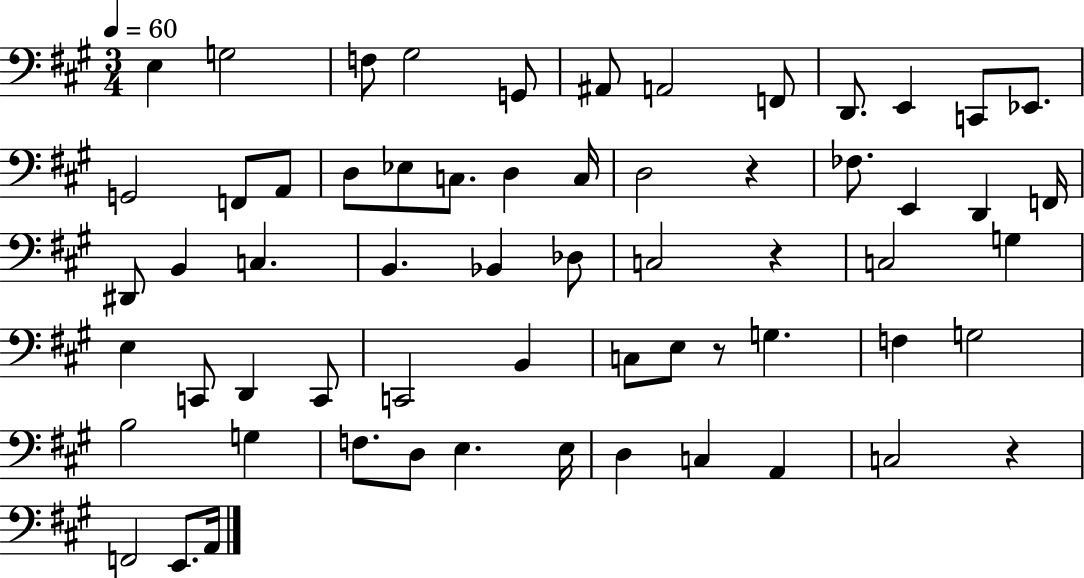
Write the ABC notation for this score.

X:1
T:
M:3/4
L:1/8
Q:1/4=60
K:A clef=bass
E,2 =G,4 | =F, G,4 =G,, | ^A,, =A,,4 =F,, | D,,3/2 E,,2 =C,, _E,,3/2 |
=G,,4 =F,, A,, | D, _E, =C,3/2 D,2 =C,/2 | D,4 z2 | _F,3/2 E,,2 D,,2 =F,,/2 |
^D,, B,,2 =C,3 | B,,3 _B,,2 _D, | =C,4 z2 | =C,4 =G,2 |
E,2 =C,, D,,2 =C,, | =C,,4 B,,2 | =C, E, z =G,3 | =F,2 =G,4 |
B,4 =G,2 | =F,3/2 D, E,3 E,/2 | D,2 =C,2 A,,2 | =C,4 z2 |
=F,,4 E,,3/2 A,,/2 |]